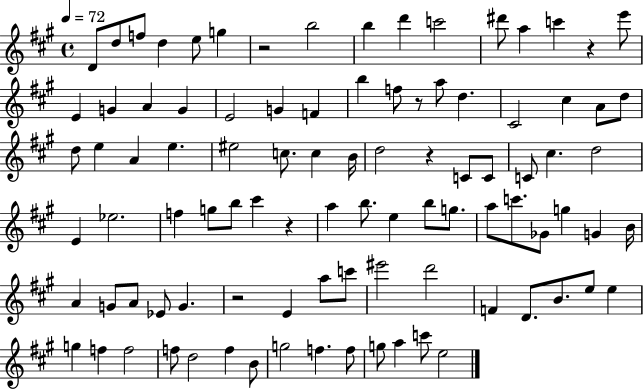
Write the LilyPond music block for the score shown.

{
  \clef treble
  \time 4/4
  \defaultTimeSignature
  \key a \major
  \tempo 4 = 72
  d'8 d''8 f''8 d''4 e''8 g''4 | r2 b''2 | b''4 d'''4 c'''2 | dis'''8 a''4 c'''4 r4 e'''8 | \break e'4 g'4 a'4 g'4 | e'2 g'4 f'4 | b''4 f''8 r8 a''8 d''4. | cis'2 cis''4 a'8 d''8 | \break d''8 e''4 a'4 e''4. | eis''2 c''8. c''4 b'16 | d''2 r4 c'8 c'8 | c'8 cis''4. d''2 | \break e'4 ees''2. | f''4 g''8 b''8 cis'''4 r4 | a''4 b''8. e''4 b''8 g''8. | a''8 c'''8. ges'8 g''4 g'4 b'16 | \break a'4 g'8 a'8 ees'8 g'4. | r2 e'4 a''8 c'''8 | eis'''2 d'''2 | f'4 d'8. b'8. e''8 e''4 | \break g''4 f''4 f''2 | f''8 d''2 f''4 b'8 | g''2 f''4. f''8 | g''8 a''4 c'''8 e''2 | \break \bar "|."
}